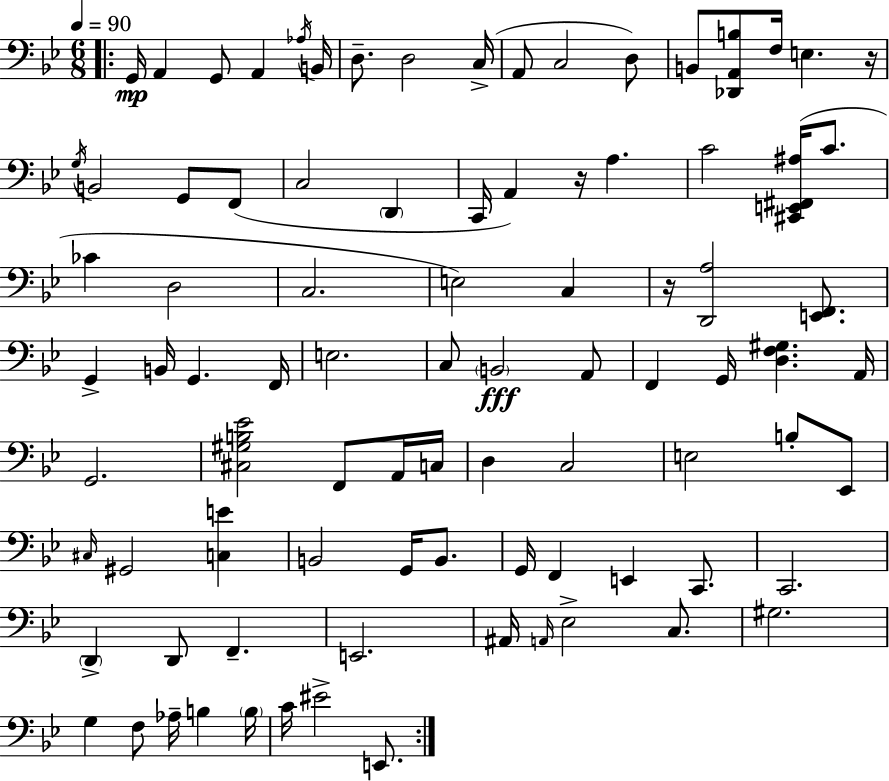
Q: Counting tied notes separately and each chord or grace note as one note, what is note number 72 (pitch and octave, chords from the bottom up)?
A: E2